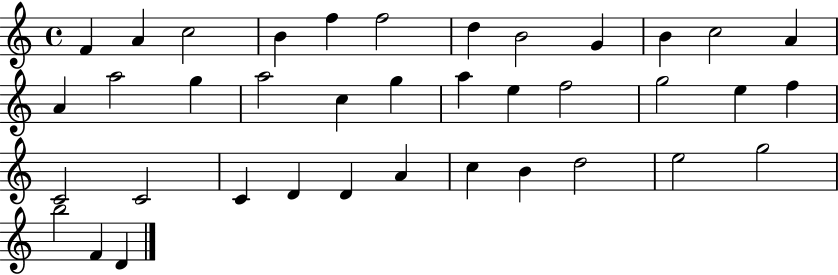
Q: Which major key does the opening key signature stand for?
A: C major